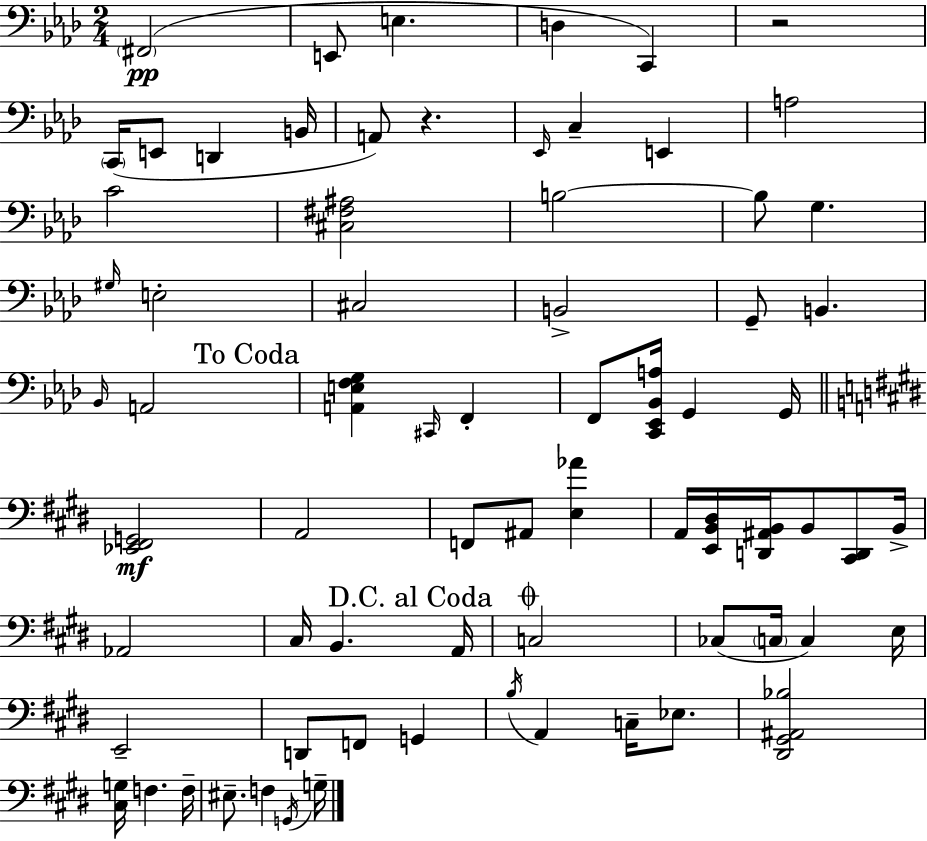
X:1
T:
M:2/4
L:1/8
K:Fm clef=bass
(!pp!^F,,4 | =E,, =E,3 | =D,2 C,,2) | z4 |
(C,,/2 =E,, =D,,2 =B,,/2 | =A,,) z3 | {E,,/2} !tenuto!C,2 =E,,2 | =A,4 |
C4 | [^C,^F,^A,]4 | =B,4- | =B, G,3 |
{^G,/2} .=E,4 | ^C,4 | !accent!=B,,4 | !tenuto!G,, =B,,3 |
{B,,/2} =A,,4 "^To Coda"| [=A,,=E,F,G,]2 {^C,,/2} .F,,2 | F,, [C,,E,,B,,=A,]/2 G,,2 G,,/2 ||
K:E clef=bass
!mf![_E,,F,,=G,,]4 | A,,4 | =F,, ^A,, [E,_A]2 | A,,/2 [E,,B,,D,]/2 [=D,,^A,,B,,]/2 B,, [C,,=D,,] !accent!B,,/2 |
_A,,4 | C,/2 B,,3 A,,/2 "^D.C. al Coda"| !coda!=C,4 | (_C, =C,/2 =C,2) E,/2 |
!tenuto!E,,4 | =D,, =F,, =G,,2 | {/B,/2} A,,2 !tenuto!=C,/2 _E,3/2 | [D,,G,,^A,,_B,]4 |
[C,=G,]/2 =F,3 !tenuto!=F,/2 | !tenuto!^E,3/2 =F,2 {/=G,,/2} !tenuto!=G,/2 |]